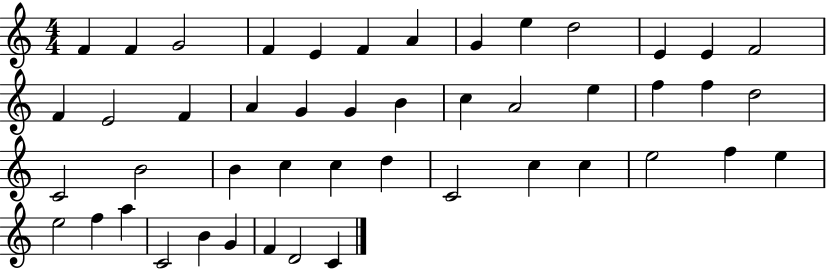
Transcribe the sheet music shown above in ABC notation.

X:1
T:
M:4/4
L:1/8
K:C
F2 F2 G4 | F2 E2 F2 A2 | G2 e2 d4 | E2 E2 F4 |
F2 E4 F2 | A2 G2 G2 B2 | c2 A4 e2 | f2 f2 d4 |
C4 B4 | B2 c2 c2 d2 | C4 c2 c2 | e4 f2 e2 |
e4 f2 a2 | C4 B2 G2 | F2 D4 C2 |]